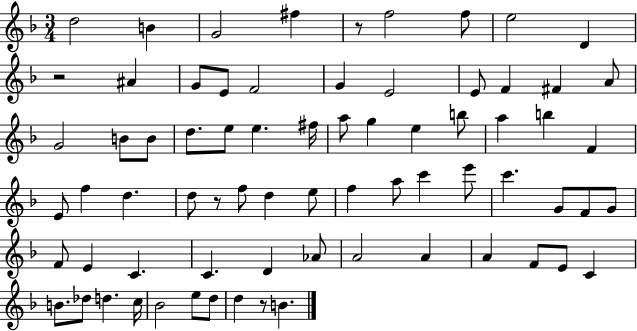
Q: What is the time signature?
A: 3/4